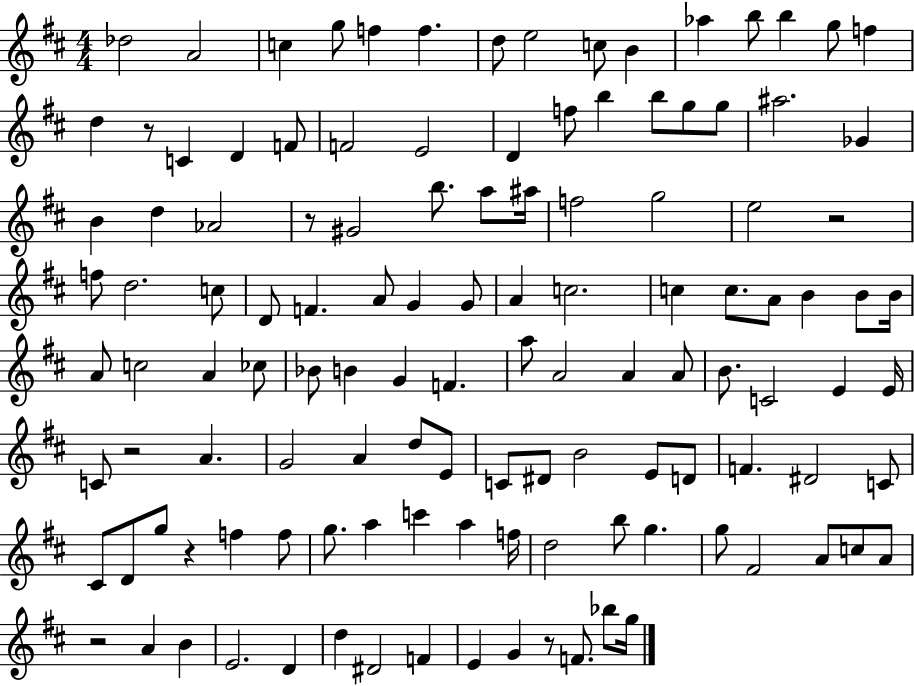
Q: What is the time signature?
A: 4/4